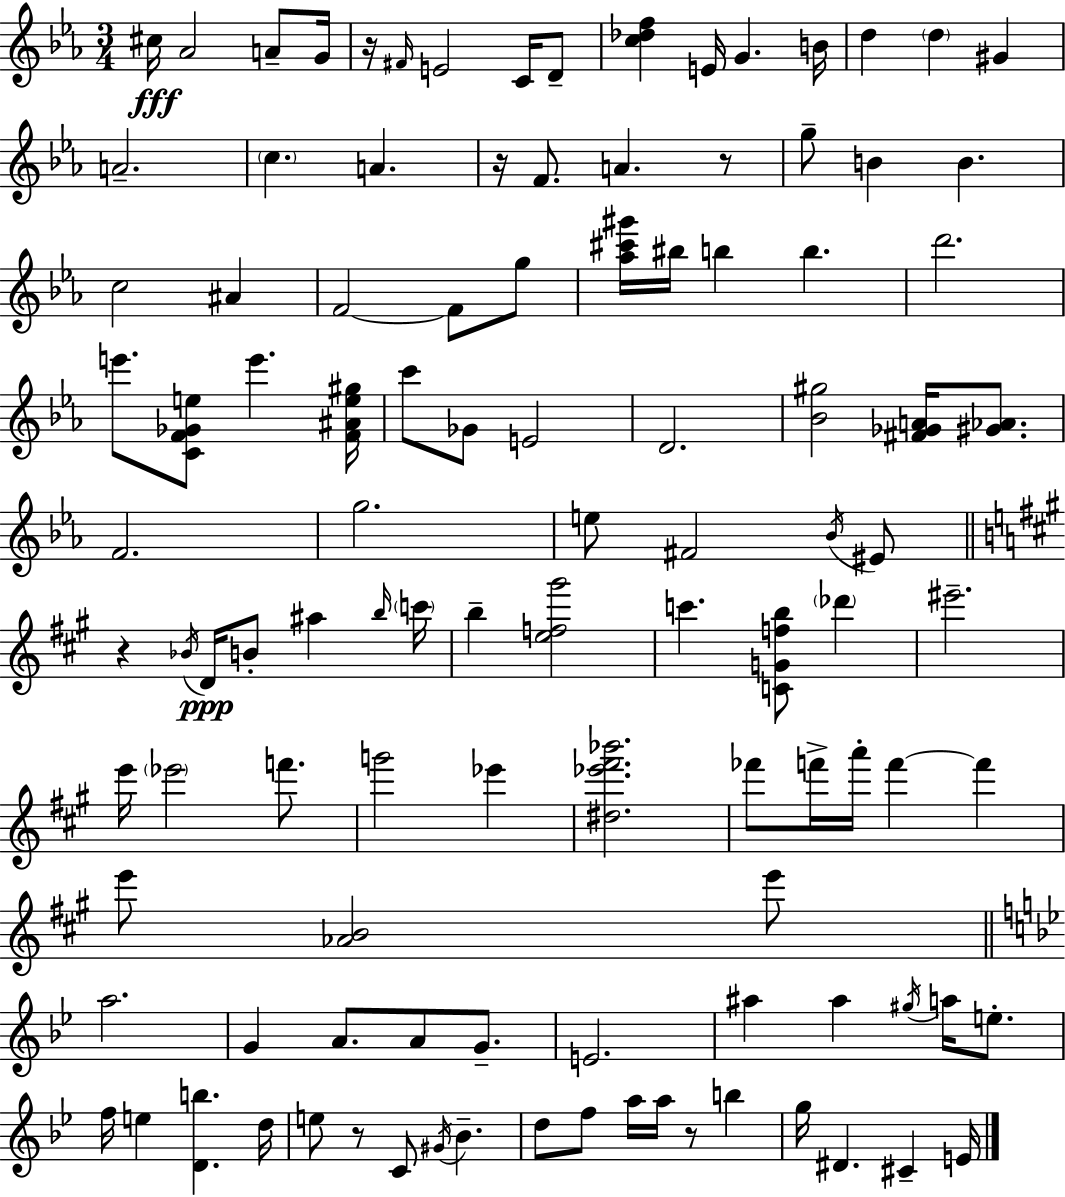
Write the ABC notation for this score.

X:1
T:
M:3/4
L:1/8
K:Cm
!fff!^c/2 A4 !tenuto!=A G/2 | z/2 {^F/2} =E4 C/2 !tenuto!D | [c_df]2 =E/2 G3 =B/2 | d2 d2 ^G2 |
!tenuto!=A6 | c3 =A3 | z/2 F3/2 =A3 z | !tenuto!g =B2 =B3 |
c4 ^A2 | F4- F g | [a^c'^g']/2 ^b/2 =b2 =b3 | d'6 |
=e'3/2 [CF_G=e] =e'3 [F^A=e^g]/2 | c' _G =E4 | D6 | [B^g]4 [^F_G=A]/2 [^G_A]3/2 |
F6 | g6 | =e ^F4 {/B/2} ^E ||
K:A
z2 {/_B/2} !ppp!D/2 .=B ^a2 {=b/2} =c'/2 | !tenuto!b2 [e=fg']4 | =c'3 [=C=G=fb] _d'2 | !tenuto!^e'6 |
e'/2 _e'4 =f'3/2 | =g'4 _e'2 | [^d_e'f'_b']6 | _f' !accent!=f'/2 .a'/2 =f'2- =f'2 |
e' [_AB]4 e' ||
K:Gm
a6 | G2 A3/2 A !tenuto!G3/2 | =E6 | ^a2 ^a2 {/^g/2} =a/2 .=e3/2 |
f/2 =e2 [D=b]3 d/2 | =e z C {/^G/2} !tenuto!B3 | d f a/2 a/2 z =b2 | g/2 ^D3 !tenuto!^C2 =E/2 |]